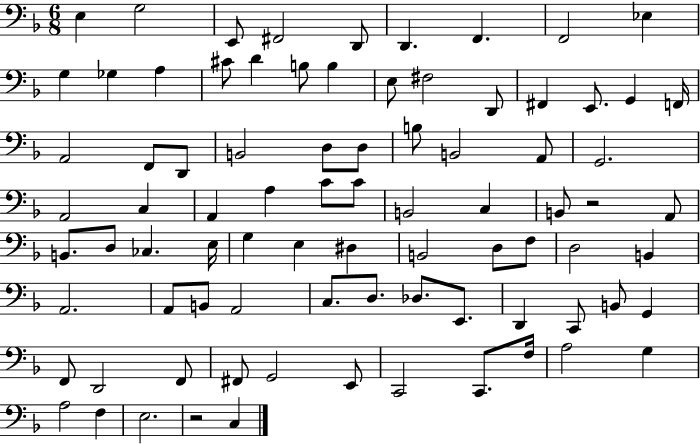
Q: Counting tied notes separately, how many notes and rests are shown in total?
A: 84